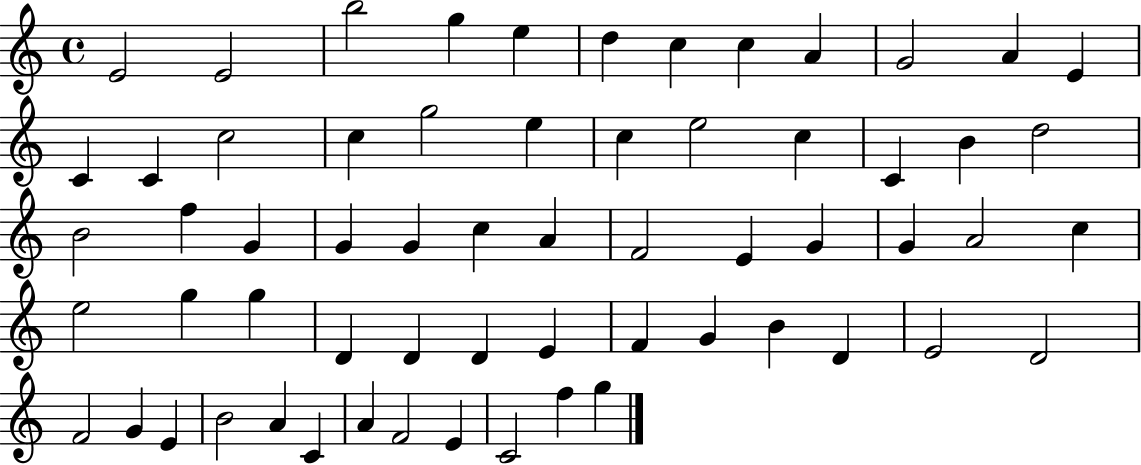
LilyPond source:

{
  \clef treble
  \time 4/4
  \defaultTimeSignature
  \key c \major
  e'2 e'2 | b''2 g''4 e''4 | d''4 c''4 c''4 a'4 | g'2 a'4 e'4 | \break c'4 c'4 c''2 | c''4 g''2 e''4 | c''4 e''2 c''4 | c'4 b'4 d''2 | \break b'2 f''4 g'4 | g'4 g'4 c''4 a'4 | f'2 e'4 g'4 | g'4 a'2 c''4 | \break e''2 g''4 g''4 | d'4 d'4 d'4 e'4 | f'4 g'4 b'4 d'4 | e'2 d'2 | \break f'2 g'4 e'4 | b'2 a'4 c'4 | a'4 f'2 e'4 | c'2 f''4 g''4 | \break \bar "|."
}